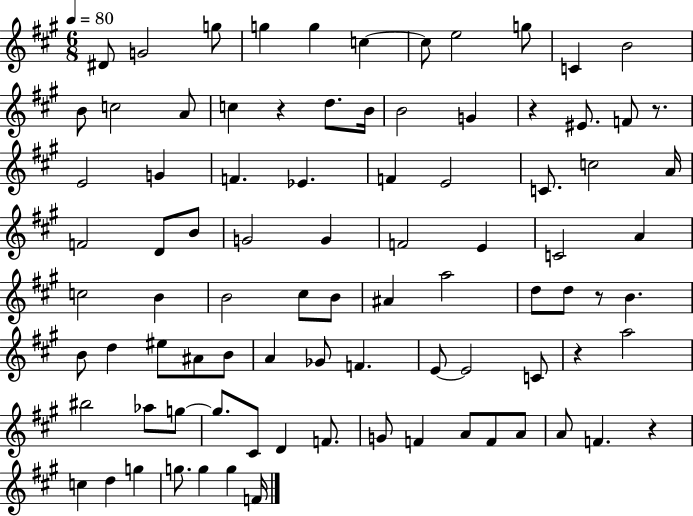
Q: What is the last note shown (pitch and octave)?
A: F4